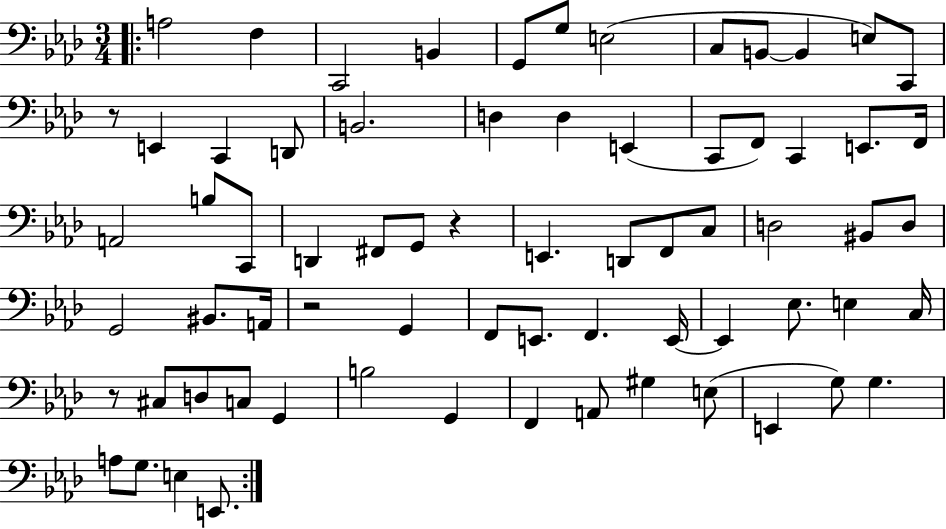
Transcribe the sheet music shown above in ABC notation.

X:1
T:
M:3/4
L:1/8
K:Ab clef=bass
|: =A,4 F,2 | C,,4 =B,,2 | G,, G, (=E,4 | C, =B,,- =B,,2 =E,) C,, |
z =E,,2 C,,2 =D,, | =B,,6 | =D,2 =D,2 (=E,,2 | C,, F,,) C,,2 =E,,3/2 F,,/2 |
=A,,4 =B, C,, | =D,,2 ^F,, G,, z2 | =E,,3 =D,, F,, C, | =D,4 ^B,, =D, |
G,,4 ^B,,3/2 =A,,/2 | z4 G,,2 | F,, =E,,3/2 F,,3 =E,,/2- | =E,,2 _E,3/2 =E,2 C,/2 |
z ^C, =D, =C, G,,2 | =B,4 G,,2 | F,,2 =A,, ^G,2 (=E, | =E,,2 G,) G,3 |
=A, G,3/2 =E,2 =E,,3/2 :|